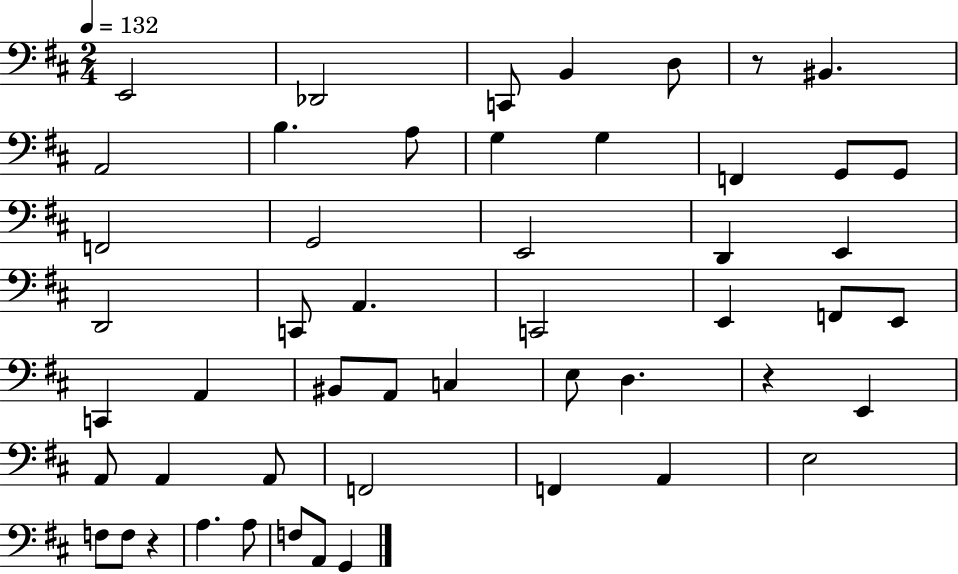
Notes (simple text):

E2/h Db2/h C2/e B2/q D3/e R/e B#2/q. A2/h B3/q. A3/e G3/q G3/q F2/q G2/e G2/e F2/h G2/h E2/h D2/q E2/q D2/h C2/e A2/q. C2/h E2/q F2/e E2/e C2/q A2/q B#2/e A2/e C3/q E3/e D3/q. R/q E2/q A2/e A2/q A2/e F2/h F2/q A2/q E3/h F3/e F3/e R/q A3/q. A3/e F3/e A2/e G2/q